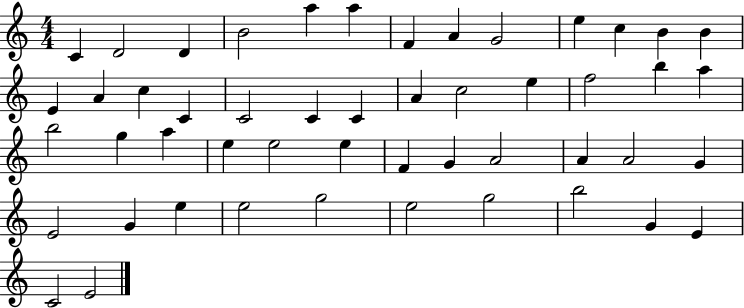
{
  \clef treble
  \numericTimeSignature
  \time 4/4
  \key c \major
  c'4 d'2 d'4 | b'2 a''4 a''4 | f'4 a'4 g'2 | e''4 c''4 b'4 b'4 | \break e'4 a'4 c''4 c'4 | c'2 c'4 c'4 | a'4 c''2 e''4 | f''2 b''4 a''4 | \break b''2 g''4 a''4 | e''4 e''2 e''4 | f'4 g'4 a'2 | a'4 a'2 g'4 | \break e'2 g'4 e''4 | e''2 g''2 | e''2 g''2 | b''2 g'4 e'4 | \break c'2 e'2 | \bar "|."
}